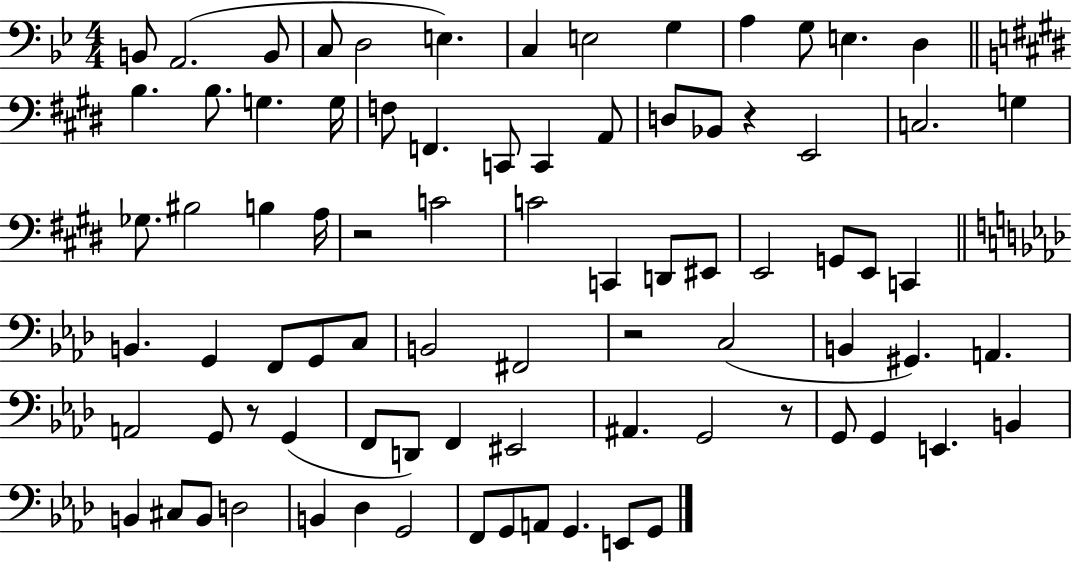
B2/e A2/h. B2/e C3/e D3/h E3/q. C3/q E3/h G3/q A3/q G3/e E3/q. D3/q B3/q. B3/e. G3/q. G3/s F3/e F2/q. C2/e C2/q A2/e D3/e Bb2/e R/q E2/h C3/h. G3/q Gb3/e. B#3/h B3/q A3/s R/h C4/h C4/h C2/q D2/e E#2/e E2/h G2/e E2/e C2/q B2/q. G2/q F2/e G2/e C3/e B2/h F#2/h R/h C3/h B2/q G#2/q. A2/q. A2/h G2/e R/e G2/q F2/e D2/e F2/q E#2/h A#2/q. G2/h R/e G2/e G2/q E2/q. B2/q B2/q C#3/e B2/e D3/h B2/q Db3/q G2/h F2/e G2/e A2/e G2/q. E2/e G2/e